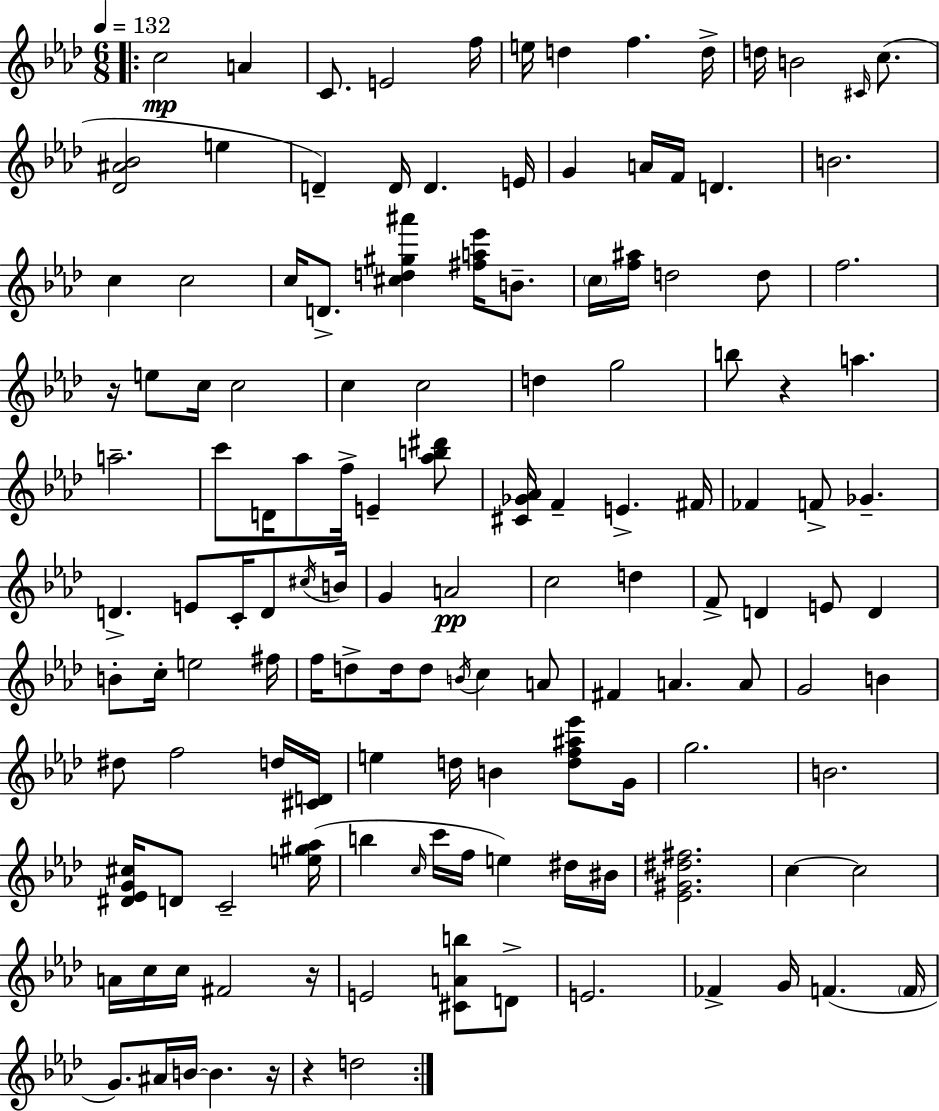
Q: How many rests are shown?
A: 5